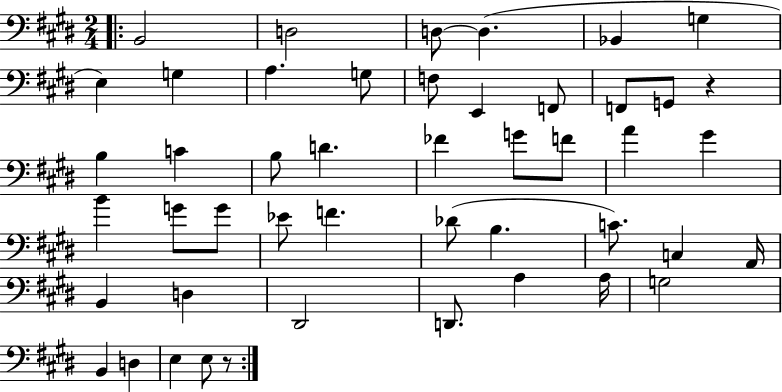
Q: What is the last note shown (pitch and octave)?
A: E3